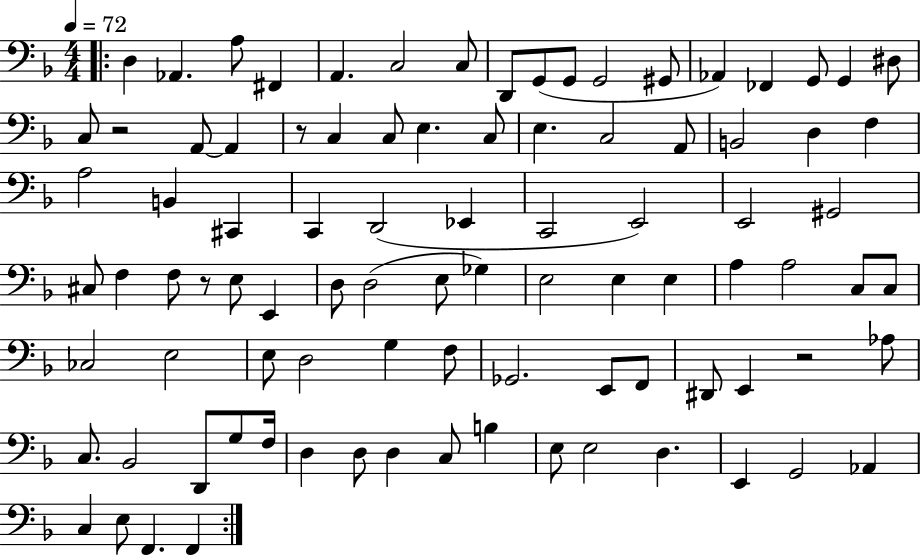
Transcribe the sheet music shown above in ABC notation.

X:1
T:
M:4/4
L:1/8
Q:1/4=72
K:F clef=bass
|: D,2 _A,,3 =A, ^F,,2 | A,,3 C,4 C, | D,, (G,, G,, G,,4 ^G,, | _A,,2) _F,,2 G,, G,,2 ^D, |
C, z4 A,,- A,,2 | z C,2 C, E,3 C, | E,3 C,4 A,, | =B,,4 D,2 F,2 |
A,4 =B,,2 ^C,,2 | C,,2 (D,,4 _E,,2 | C,,4 E,,4) | E,,4 ^G,,4 |
^C, F,2 F, z E, E,,2 | D, (D,4 E, _G,2) | E,4 E,2 E,2 | A,2 A,4 C, C, |
_C,4 E,4 | E, D,4 G,2 F, | _G,,6 E,, F,, | ^D,, E,,2 z4 _A, |
C,3/2 B,,4 D,, G, F,/2 | D,2 D, D,2 C, =B,2 | E, E,4 D,3 | E,,2 G,,4 _A,,2 |
C,2 E, F,,3 F,,2 :|